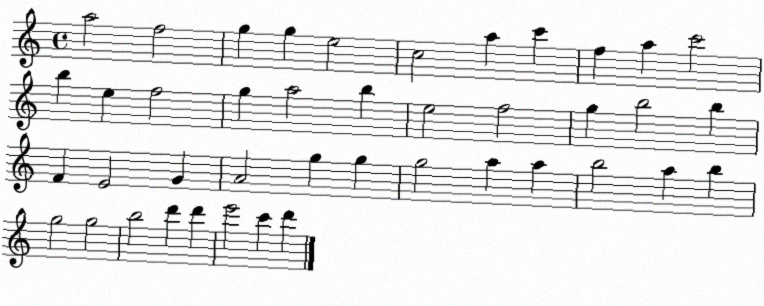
X:1
T:
M:C
L:1/8
K:C
a4 f4 | g2 g2 e4 | c4 a2 c'2 | f2 a2 c'4 |
b2 e2 f4 | g2 a4 b2 | e4 f4 | g2 b4 b2 |
F2 E4 G2 | A4 g2 g2 | g4 a2 a2 | b4 a2 b2 |
g4 g4 | b4 d'2 d'2 | e'4 c'2 d'2 |]